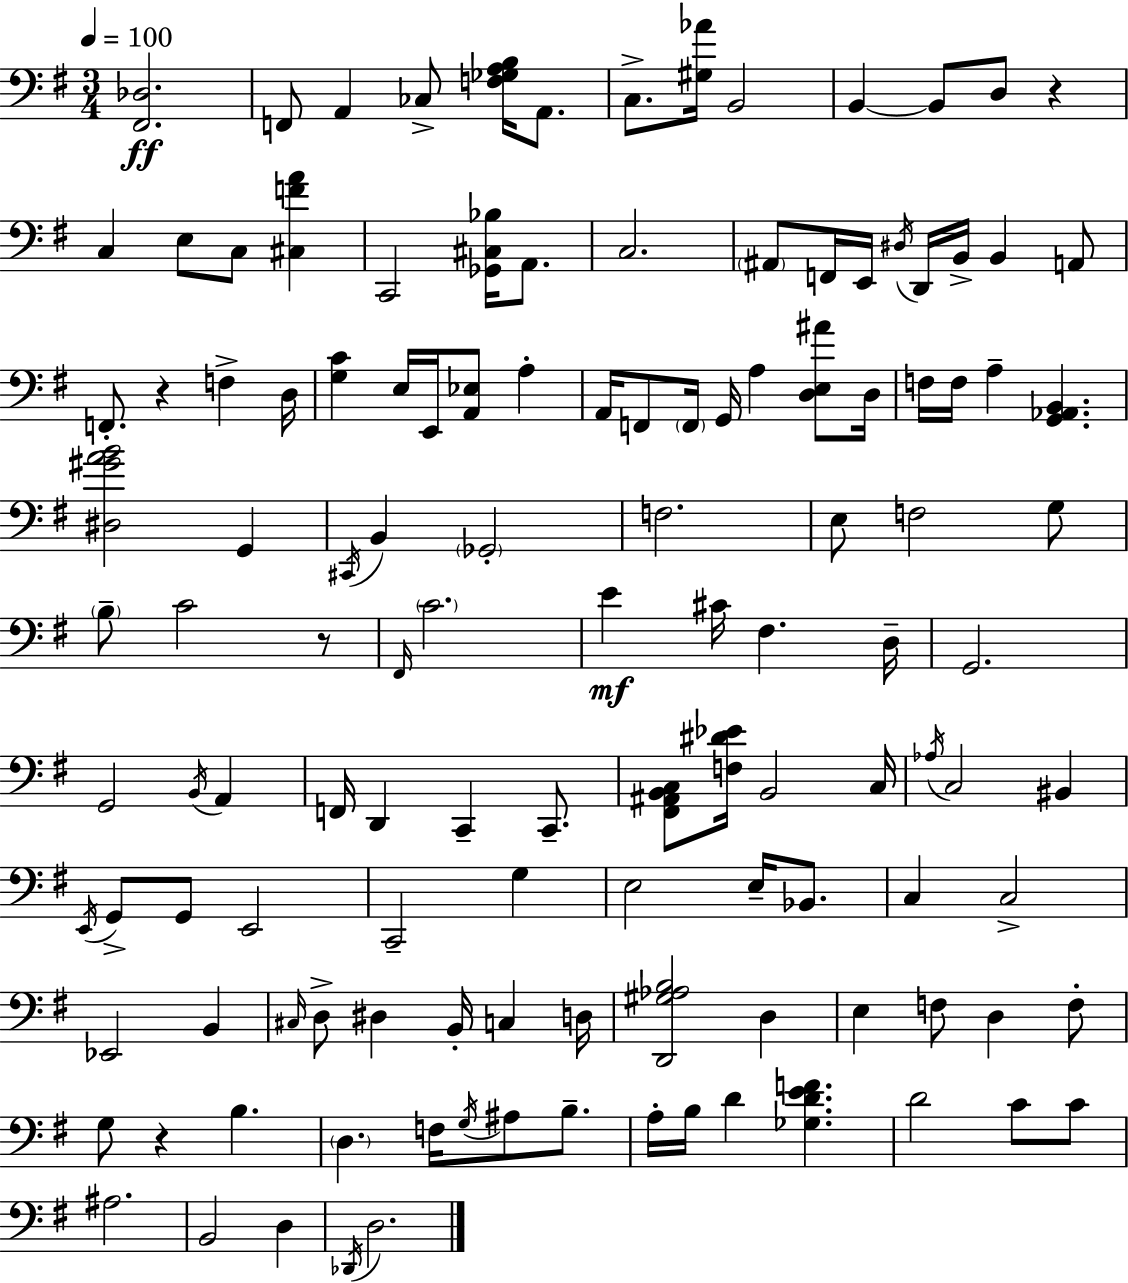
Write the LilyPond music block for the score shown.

{
  \clef bass
  \numericTimeSignature
  \time 3/4
  \key e \minor
  \tempo 4 = 100
  <fis, des>2.\ff | f,8 a,4 ces8-> <f ges a b>16 a,8. | c8.-> <gis aes'>16 b,2 | b,4~ b,8 d8 r4 | \break c4 e8 c8 <cis f' a'>4 | c,2 <ges, cis bes>16 a,8. | c2. | \parenthesize ais,8 f,16 e,16 \acciaccatura { dis16 } d,16 b,16-> b,4 a,8 | \break f,8.-. r4 f4-> d16 | <g c'>4 e16 e,16 <a, ees>8 a4-. | a,16 f,8 \parenthesize f,16 g,16 a4 <d e ais'>8 d16 | f16 f16 a4-- <g, aes, b,>4. | \break <dis gis' a' b'>2 g,4 | \acciaccatura { cis,16 } b,4 \parenthesize ges,2-. | f2. | e8 f2 g8 | \break \parenthesize b8-- c'2 r8 | \grace { fis,16 } \parenthesize c'2. | e'4\mf cis'16 fis4. d16-- | g,2. | \break g,2 \acciaccatura { b,16 } a,4 | f,16 d,4 c,4-- c,8.-- | <fis, ais, b, c>8 <f dis' ees'>16 b,2 c16 | \acciaccatura { aes16 } c2 bis,4 | \break \acciaccatura { e,16 } g,8-> g,8 e,2 | c,2-- g4 | e2 e16-- bes,8. | c4 c2-> | \break ees,2 b,4 | \grace { cis16 } d8-> dis4 b,16-. c4 d16 | <d, gis aes b>2 d4 | e4 f8 d4 f8-. | \break g8 r4 b4. | \parenthesize d4. f16 \acciaccatura { g16 } ais8 b8.-- | a16-. b16 d'4 <ges d' e' f'>4. | d'2 c'8 c'8 | \break ais2. | b,2 d4 | \acciaccatura { des,16 } d2. | \bar "|."
}